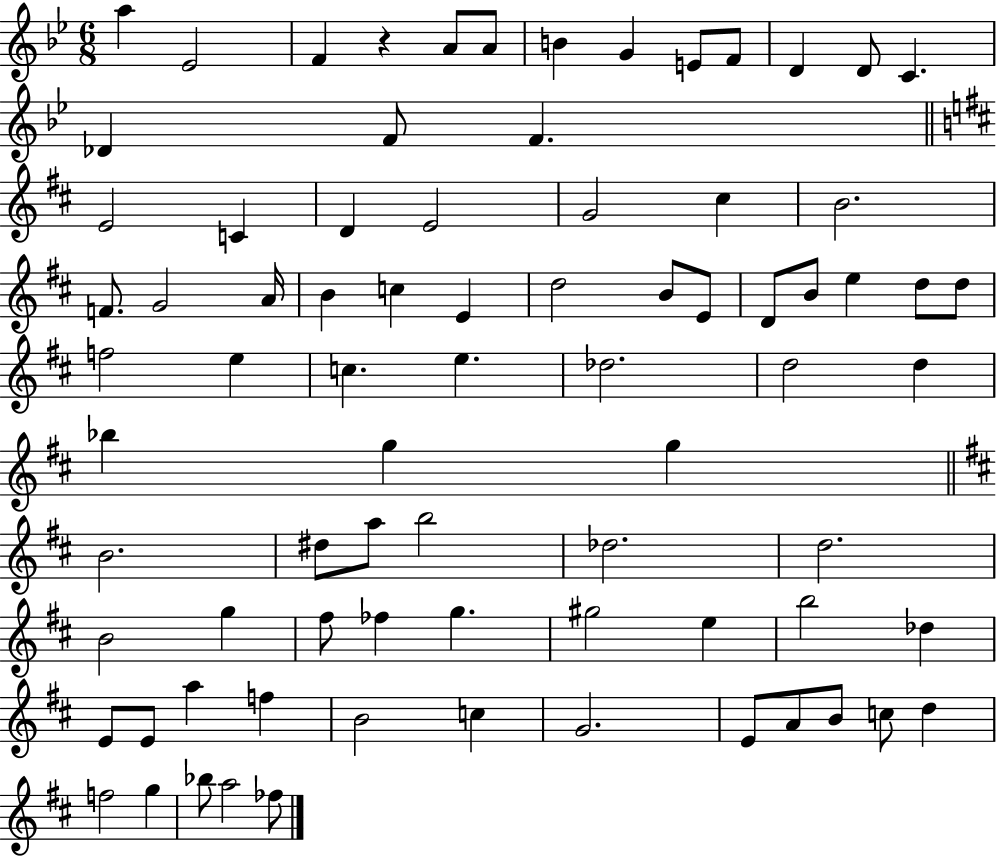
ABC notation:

X:1
T:
M:6/8
L:1/8
K:Bb
a2 E4 | F2 z2 A A | =B2 G2 =E F | D2 D C3 |
_D2 F F3 ||
K:Bm
E4 =C2 | D2 E4 | G4 c2 | B6 |
=F3/2 G4 A/2 | B2 =c2 E2 | d4 B E | D B e2 d d |
=f4 e2 | =c3 e3 | _d6 | d4 d2 |
_b2 g2 g2 ||
K:Bm
B6 | ^d a b4 | _d6 | d6 |
B4 g2 | f _f2 g3 | ^g4 e2 | b4 _d2 |
E E a2 =f2 | B4 =c2 | G6 | E A B =c d2 |
=f4 g2 | _b a4 _f |]